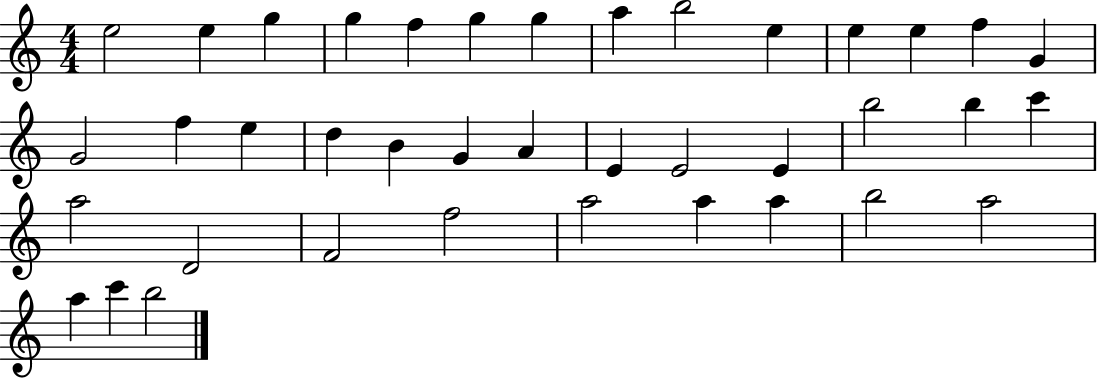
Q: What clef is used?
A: treble